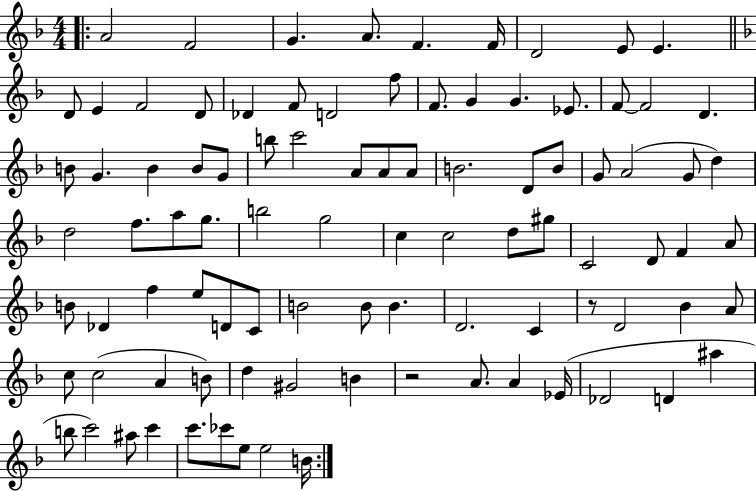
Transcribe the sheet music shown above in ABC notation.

X:1
T:
M:4/4
L:1/8
K:F
|: A4 F4 | G3 A3/2 F3 F/2 | D4 E E3 ||
K:F
D E2 F4 D | _D2 F =D4 f | F3/2 G2 G3 _E3/2 | F- F4 D3 |
=B G3 =B2 =B G | =b c'4 A A A | =B6 D =B | G (A4 G d2) |
d4 f3/2 a g3/2 | =b4 g4 | c2 c4 d ^g | C4 D F2 A |
=B _D2 f2 e =D C | =B4 =B =B3 | D6 C2 | z D4 B2 A |
c (c4 A2 =B) | d2 ^G4 =B2 | z4 A3/2 A2 (_E/2 | _D4 =D2 ^a2 |
=b c'4) ^a c'2 | c'3/2 _c' e e4 =B/2 :|